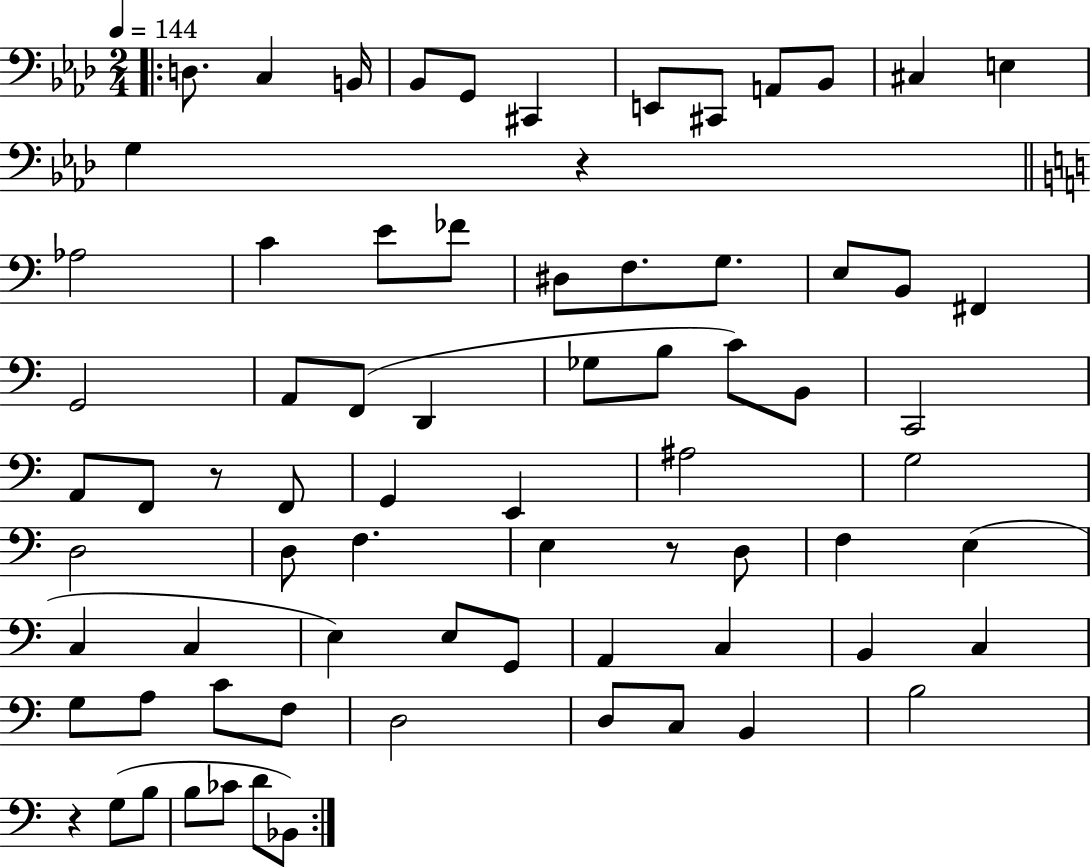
{
  \clef bass
  \numericTimeSignature
  \time 2/4
  \key aes \major
  \tempo 4 = 144
  \repeat volta 2 { \bar ".|:" d8. c4 b,16 | bes,8 g,8 cis,4 | e,8 cis,8 a,8 bes,8 | cis4 e4 | \break g4 r4 | \bar "||" \break \key a \minor aes2 | c'4 e'8 fes'8 | dis8 f8. g8. | e8 b,8 fis,4 | \break g,2 | a,8 f,8( d,4 | ges8 b8 c'8) b,8 | c,2 | \break a,8 f,8 r8 f,8 | g,4 e,4 | ais2 | g2 | \break d2 | d8 f4. | e4 r8 d8 | f4 e4( | \break c4 c4 | e4) e8 g,8 | a,4 c4 | b,4 c4 | \break g8 a8 c'8 f8 | d2 | d8 c8 b,4 | b2 | \break r4 g8( b8 | b8 ces'8 d'8 bes,8) | }
}